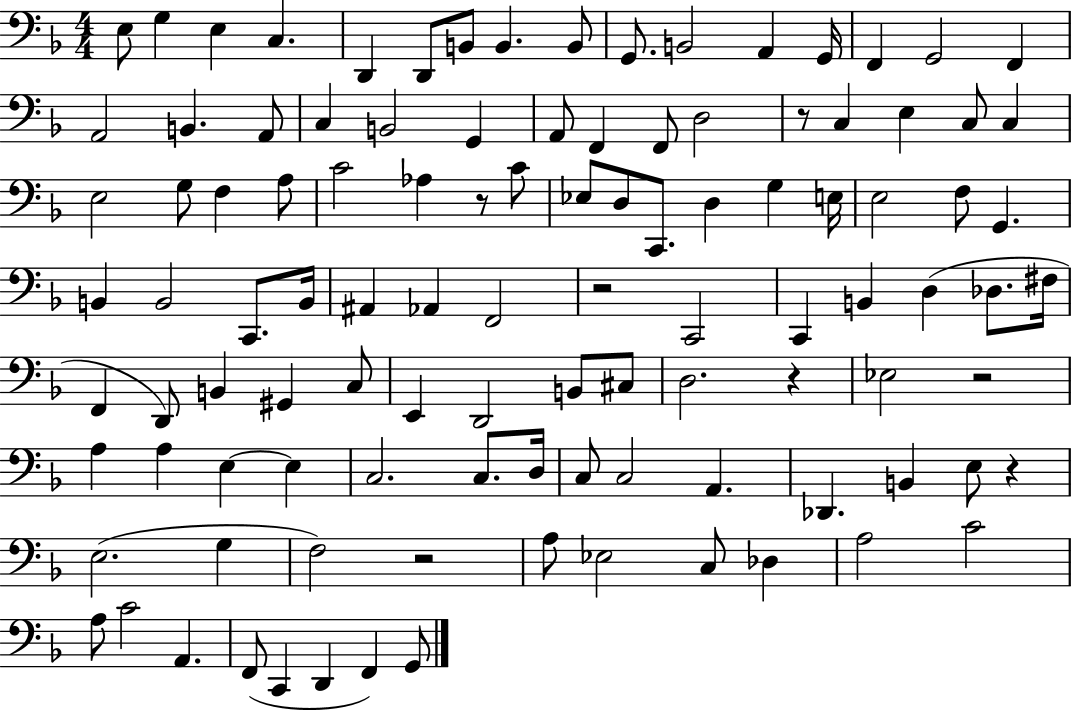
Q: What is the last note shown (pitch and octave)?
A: G2